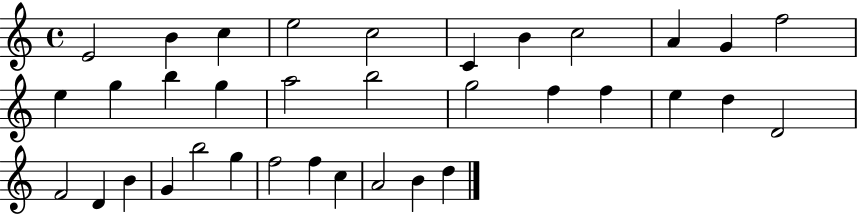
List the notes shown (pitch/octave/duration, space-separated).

E4/h B4/q C5/q E5/h C5/h C4/q B4/q C5/h A4/q G4/q F5/h E5/q G5/q B5/q G5/q A5/h B5/h G5/h F5/q F5/q E5/q D5/q D4/h F4/h D4/q B4/q G4/q B5/h G5/q F5/h F5/q C5/q A4/h B4/q D5/q